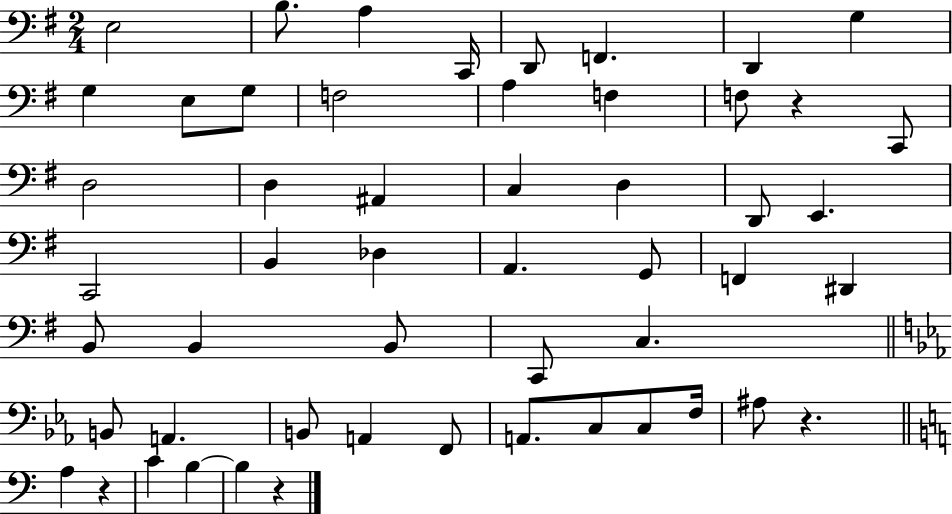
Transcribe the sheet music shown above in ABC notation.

X:1
T:
M:2/4
L:1/8
K:G clef=bass
E,4 | B,3/2 A,2 C,,/2 | D,, =F,,3 | D,,2 G,2 |
G,2 E, G, | =F,4 | A,2 =F,2 | =F, z2 C,, |
D,4 | D,2 ^A,,2 | C,2 D,2 | D,, E,,3 |
C,,4 | B,,2 _D,2 | A,,3 G,, | =F,,2 ^D,,2 |
B,, B,,2 B,, | C,, C,3 ||
K:Eb clef=bass
=B,, =A,,3 | =B,, =A,,2 F,, | =A,,3/2 C, C, F,/2 | ^A, z3 ||
K:Am clef=bass
A,2 z2 | C2 B,2- | B,2 z2 |]